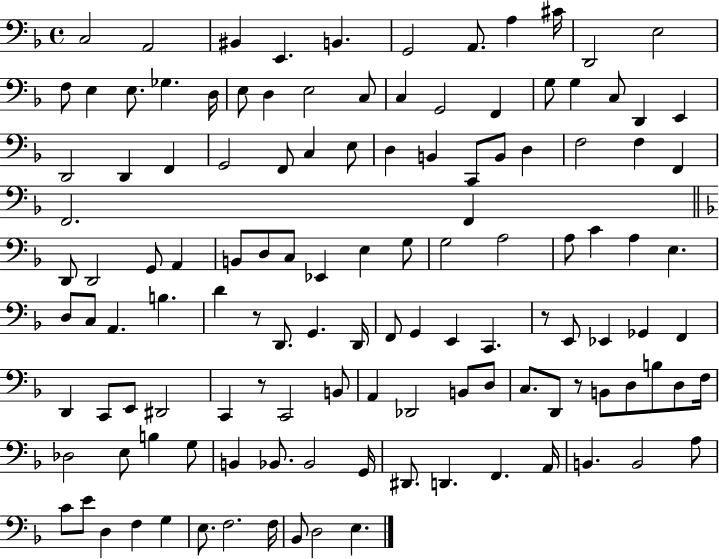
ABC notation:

X:1
T:
M:C
L:1/8
K:F clef=bass
C,4 A,,4 | ^B,,2 E,,3 =B,,3 | G,,4 A,,3/2 A,2 ^C/2 | D,,4 E,4 |
F, E,2 E,3/2 _G,3 D,/2 | E, D,2 E,4 C, | C,2 G,,4 F,,2 | G, G,2 C, D,,2 E,,2 |
D,,4 D,,2 F,,2 | G,,4 F,, C,2 E, | D,2 =B,,2 C,, =B,, D,2 | F,4 F,2 F,,2 |
F,,6 F,,2 ||
K:F clef=bass
D,, D,,4 G,, A,,2 | =B,, D, C, _E,,2 =E,2 G, | G,4 A,4 | A, C2 A,2 E,3 |
D, C, A,,3 =B,3 | D2 z D,,3/2 G,,3 D,,/2 | F,, G,,2 E,,2 C,,3 | z E,, _E,,2 _G,,2 F,,2 |
D,,2 C,, E,, ^D,,4 | C,,2 z C,,4 =B,, | A,,2 _D,,4 =B,, =D, | C,3/2 D,, z =B,, D, =B, D, F,/2 |
_D,4 E, =B,2 G, | =B,,2 _B,,3/2 _B,,4 G,,/2 | ^D,,3/2 =D,,3 F,,3 A,,/2 | =B,,3 =B,,4 A, |
C E D,2 F,2 G,2 | E,3/2 F,6 F,/2 | B,, D,4 E,3 |]